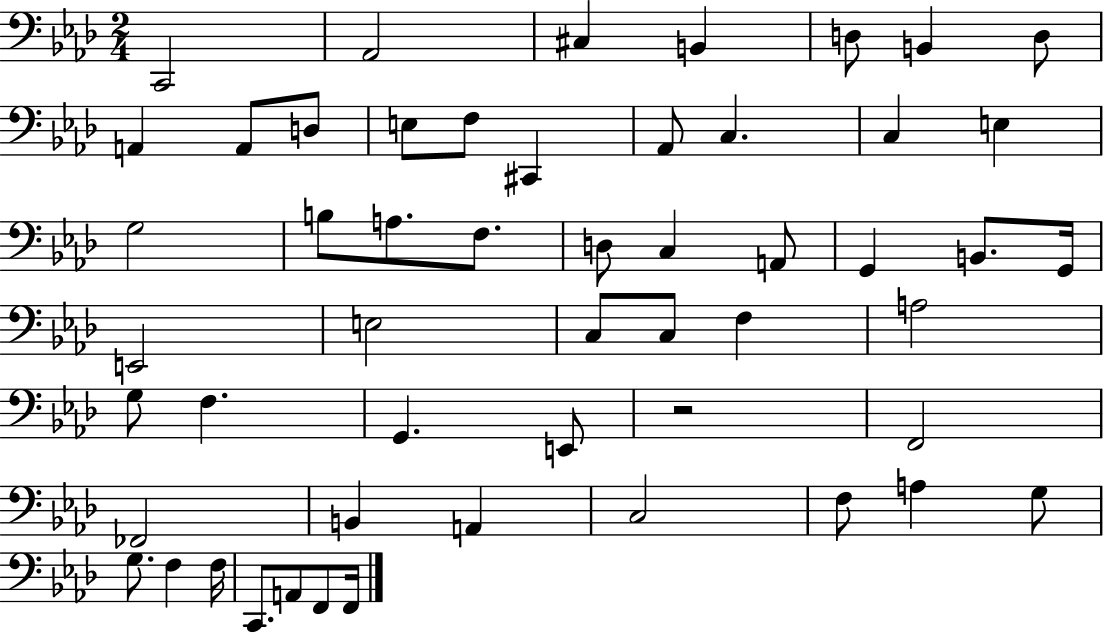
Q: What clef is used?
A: bass